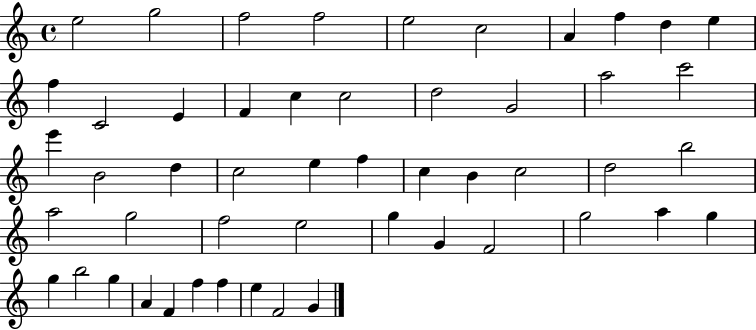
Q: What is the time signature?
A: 4/4